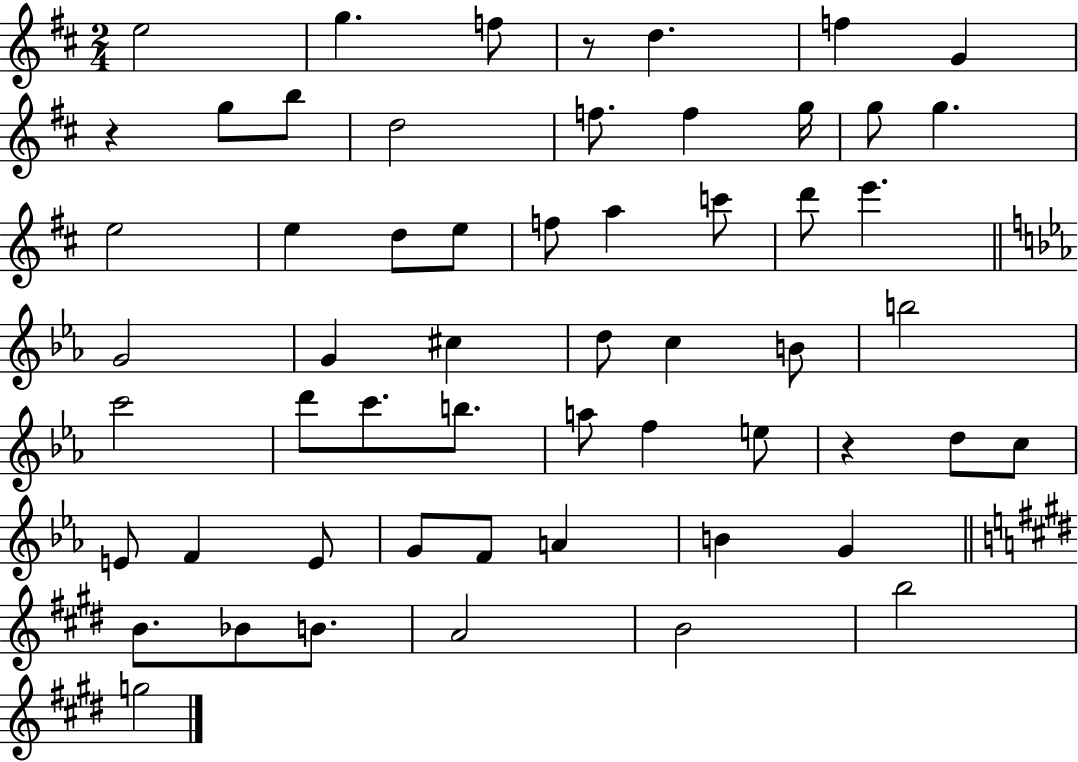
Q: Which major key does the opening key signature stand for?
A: D major